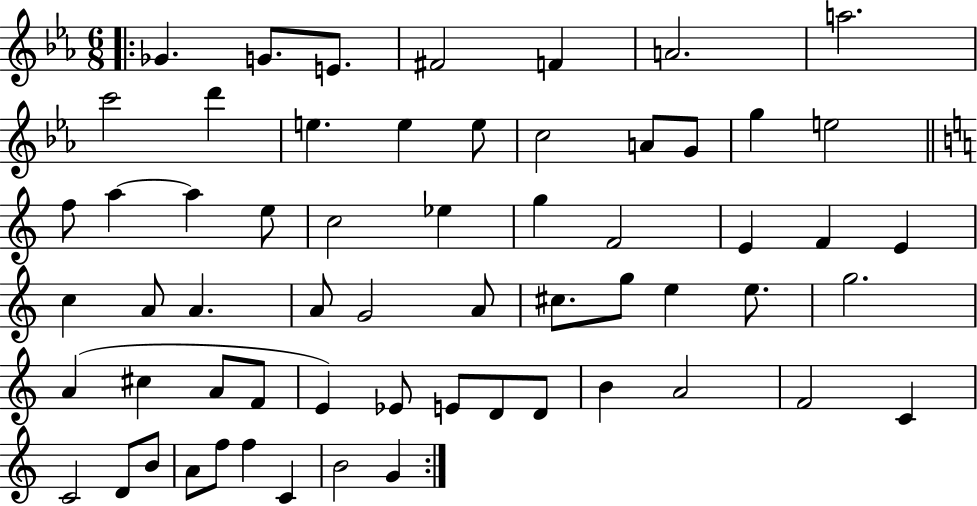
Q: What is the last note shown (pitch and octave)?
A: G4